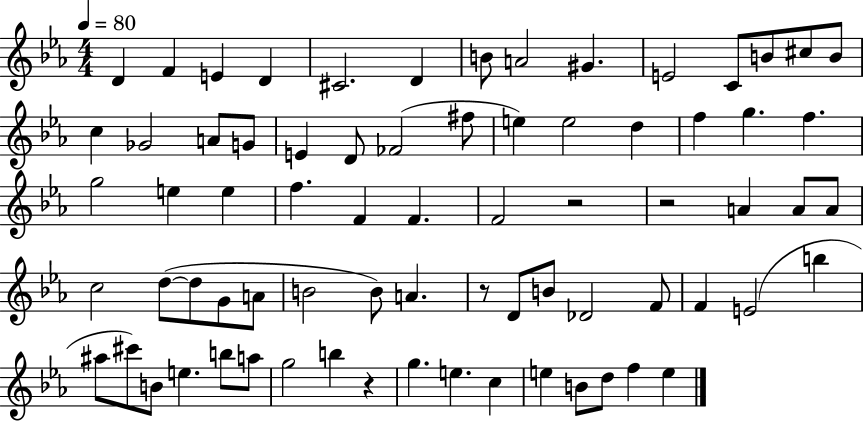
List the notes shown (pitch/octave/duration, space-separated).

D4/q F4/q E4/q D4/q C#4/h. D4/q B4/e A4/h G#4/q. E4/h C4/e B4/e C#5/e B4/e C5/q Gb4/h A4/e G4/e E4/q D4/e Fb4/h F#5/e E5/q E5/h D5/q F5/q G5/q. F5/q. G5/h E5/q E5/q F5/q. F4/q F4/q. F4/h R/h R/h A4/q A4/e A4/e C5/h D5/e D5/e G4/e A4/e B4/h B4/e A4/q. R/e D4/e B4/e Db4/h F4/e F4/q E4/h B5/q A#5/e C#6/e B4/e E5/q. B5/e A5/e G5/h B5/q R/q G5/q. E5/q. C5/q E5/q B4/e D5/e F5/q E5/q